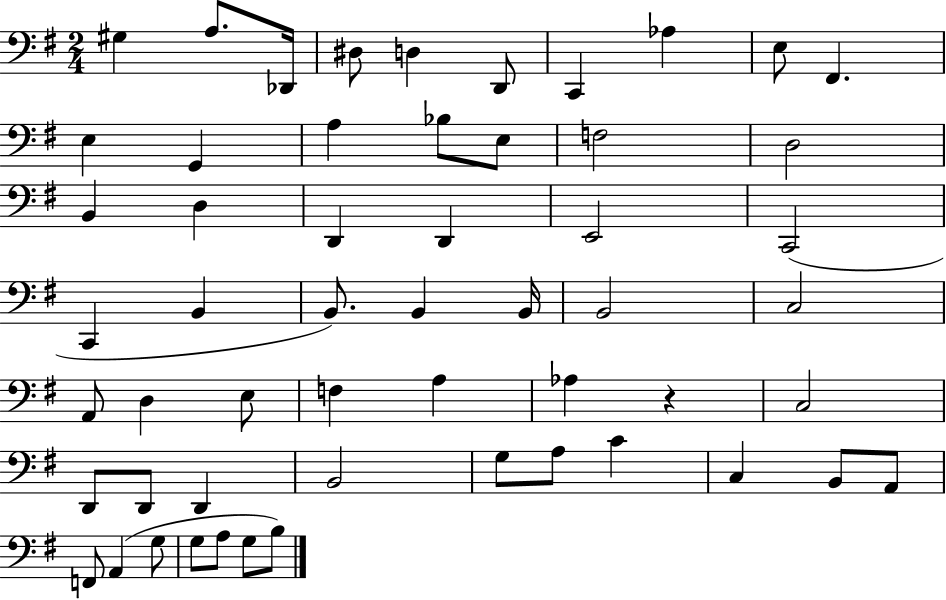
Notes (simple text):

G#3/q A3/e. Db2/s D#3/e D3/q D2/e C2/q Ab3/q E3/e F#2/q. E3/q G2/q A3/q Bb3/e E3/e F3/h D3/h B2/q D3/q D2/q D2/q E2/h C2/h C2/q B2/q B2/e. B2/q B2/s B2/h C3/h A2/e D3/q E3/e F3/q A3/q Ab3/q R/q C3/h D2/e D2/e D2/q B2/h G3/e A3/e C4/q C3/q B2/e A2/e F2/e A2/q G3/e G3/e A3/e G3/e B3/e